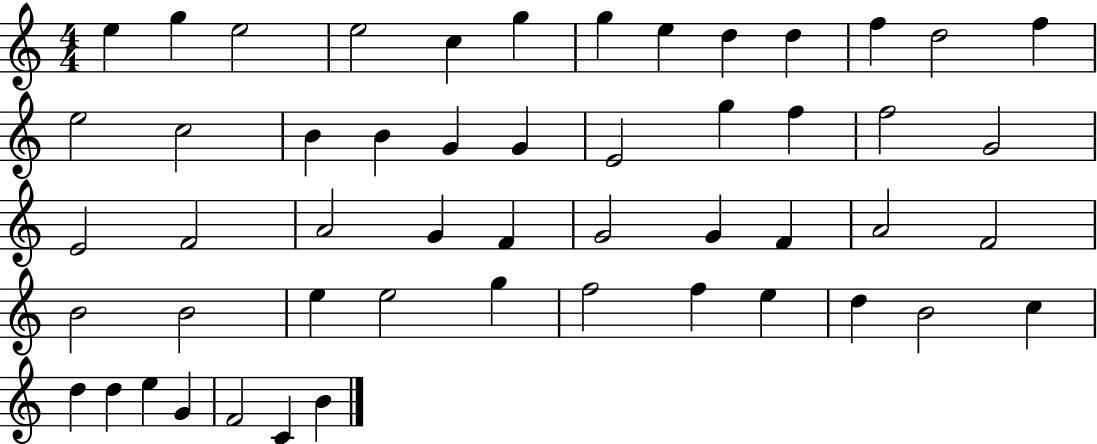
E5/q G5/q E5/h E5/h C5/q G5/q G5/q E5/q D5/q D5/q F5/q D5/h F5/q E5/h C5/h B4/q B4/q G4/q G4/q E4/h G5/q F5/q F5/h G4/h E4/h F4/h A4/h G4/q F4/q G4/h G4/q F4/q A4/h F4/h B4/h B4/h E5/q E5/h G5/q F5/h F5/q E5/q D5/q B4/h C5/q D5/q D5/q E5/q G4/q F4/h C4/q B4/q